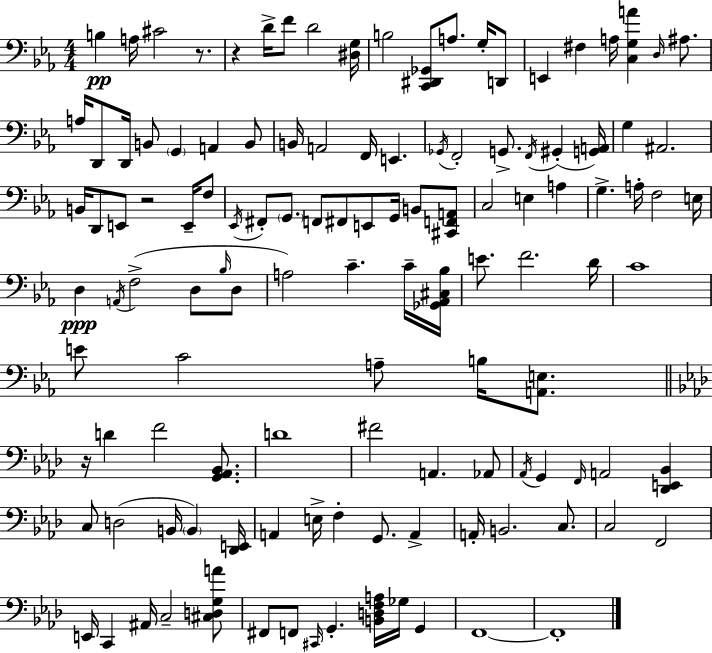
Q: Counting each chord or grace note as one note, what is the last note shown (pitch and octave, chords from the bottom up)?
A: F2